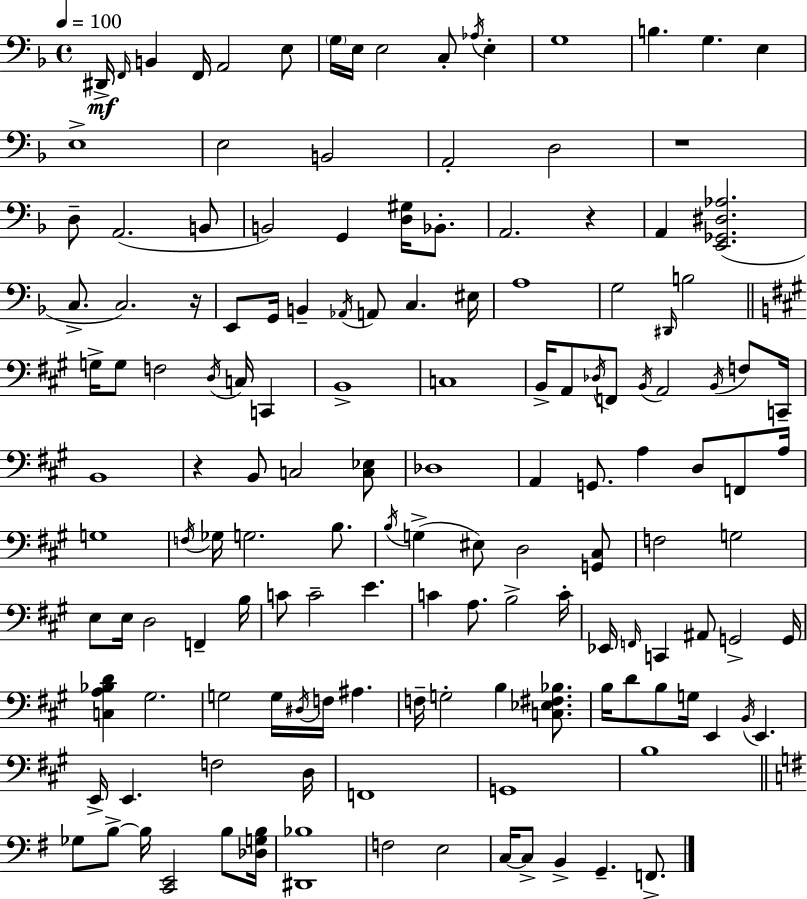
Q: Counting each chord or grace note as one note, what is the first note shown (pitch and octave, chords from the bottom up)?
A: D#2